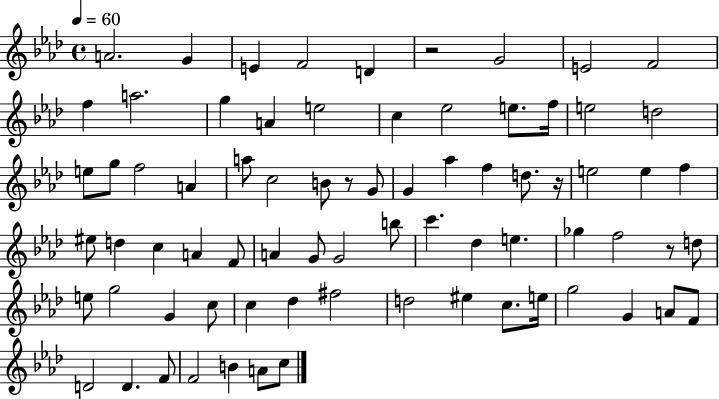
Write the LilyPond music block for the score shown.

{
  \clef treble
  \time 4/4
  \defaultTimeSignature
  \key aes \major
  \tempo 4 = 60
  a'2. g'4 | e'4 f'2 d'4 | r2 g'2 | e'2 f'2 | \break f''4 a''2. | g''4 a'4 e''2 | c''4 ees''2 e''8. f''16 | e''2 d''2 | \break e''8 g''8 f''2 a'4 | a''8 c''2 b'8 r8 g'8 | g'4 aes''4 f''4 d''8. r16 | e''2 e''4 f''4 | \break eis''8 d''4 c''4 a'4 f'8 | a'4 g'8 g'2 b''8 | c'''4. des''4 e''4. | ges''4 f''2 r8 d''8 | \break e''8 g''2 g'4 c''8 | c''4 des''4 fis''2 | d''2 eis''4 c''8. e''16 | g''2 g'4 a'8 f'8 | \break d'2 d'4. f'8 | f'2 b'4 a'8 c''8 | \bar "|."
}